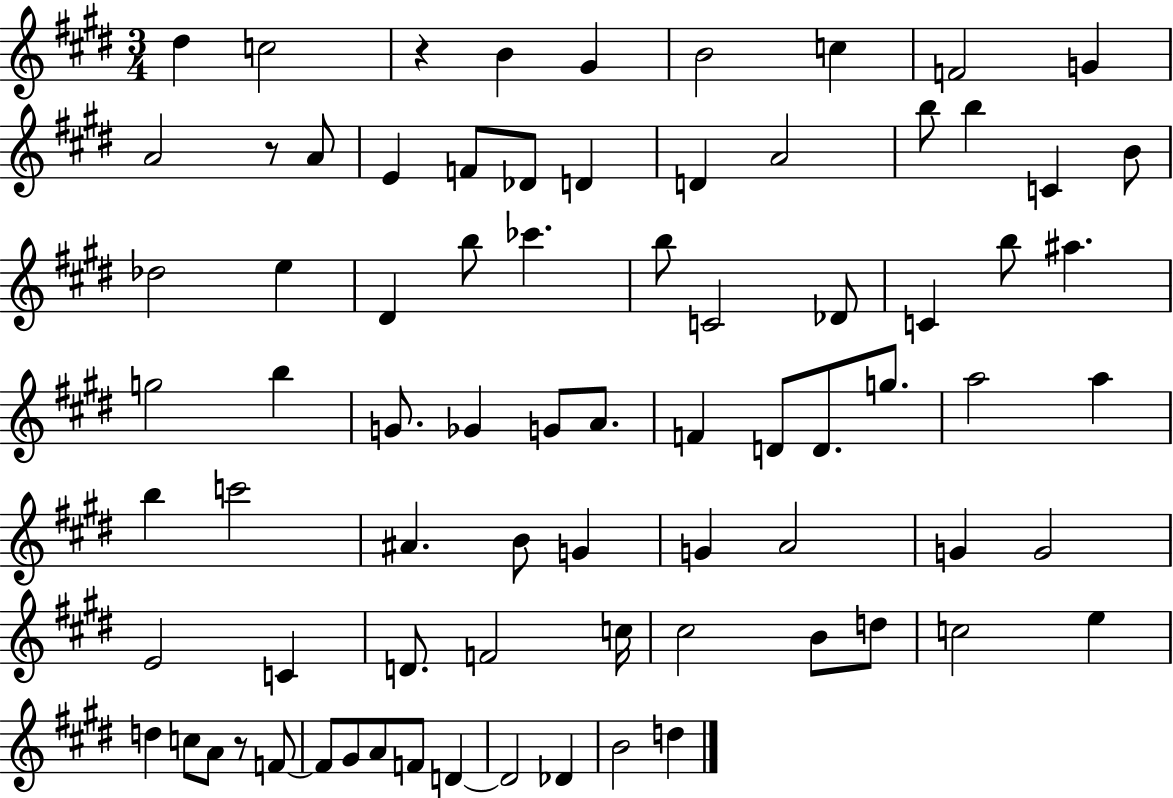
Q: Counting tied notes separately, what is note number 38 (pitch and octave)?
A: F4